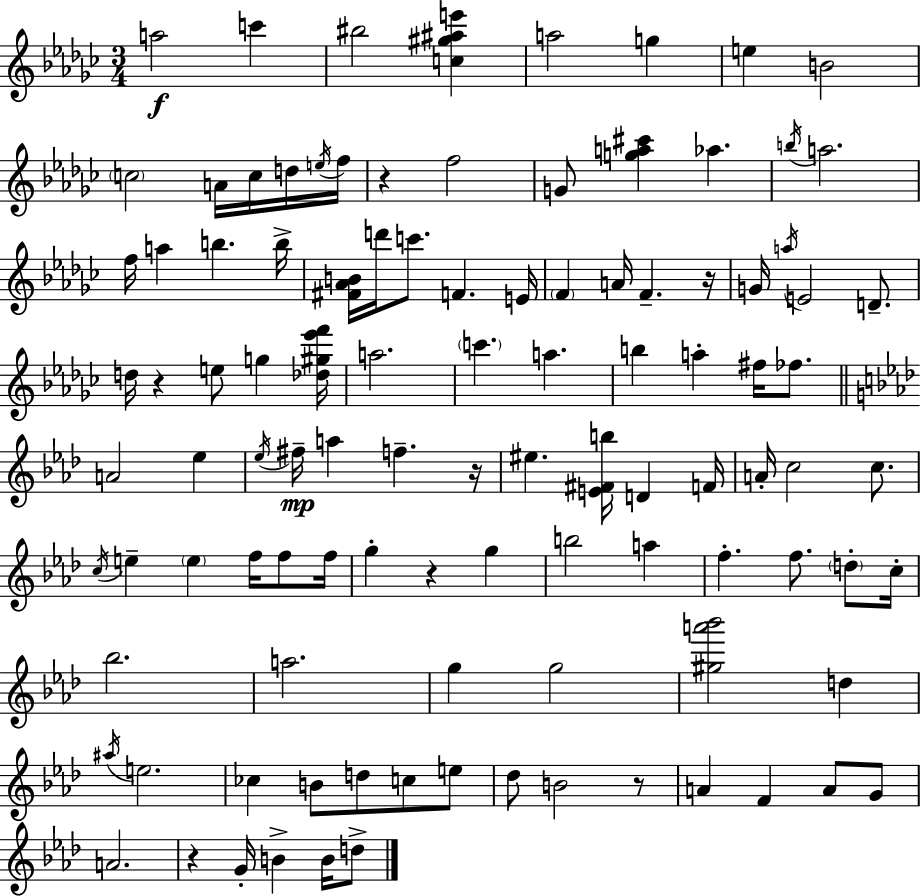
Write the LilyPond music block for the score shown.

{
  \clef treble
  \numericTimeSignature
  \time 3/4
  \key ees \minor
  a''2\f c'''4 | bis''2 <c'' gis'' ais'' e'''>4 | a''2 g''4 | e''4 b'2 | \break \parenthesize c''2 a'16 c''16 d''16 \acciaccatura { e''16 } f''16 | r4 f''2 | g'8 <g'' a'' cis'''>4 aes''4. | \acciaccatura { b''16 } a''2. | \break f''16 a''4 b''4. b''16-> | <fis' aes' b'>16 d'''16 c'''8. f'4. e'16 | \parenthesize f'4 a'16 f'4.-- r16 | g'16 \acciaccatura { a''16 } e'2 d'8.-- | \break d''16 r4 e''8 g''4 <des'' gis'' ees''' f'''>16 | a''2. | \parenthesize c'''4. a''4. | b''4 a''4-. fis''16 fes''8. | \break \bar "||" \break \key aes \major a'2 ees''4 | \acciaccatura { ees''16 }\mp fis''16-- a''4 f''4.-- r16 | eis''4. <e' fis' b''>16 d'4 f'16 | a'16-. c''2 c''8. | \break \acciaccatura { c''16 } e''4-- \parenthesize e''4 f''16 f''8 f''16 | g''4-. r4 g''4 | b''2 a''4 | f''4.-. f''8. \parenthesize d''8-. c''16-. | \break bes''2. | a''2. | g''4 g''2 | <gis'' a''' bes'''>2 d''4 | \break \acciaccatura { ais''16 } e''2. | ces''4 b'8 d''8 c''8 e''8 | des''8 b'2 r8 | a'4 f'4 a'8 g'8 | \break a'2. | r4 g'16-. b'4-> b'16 d''8-> | \bar "|."
}